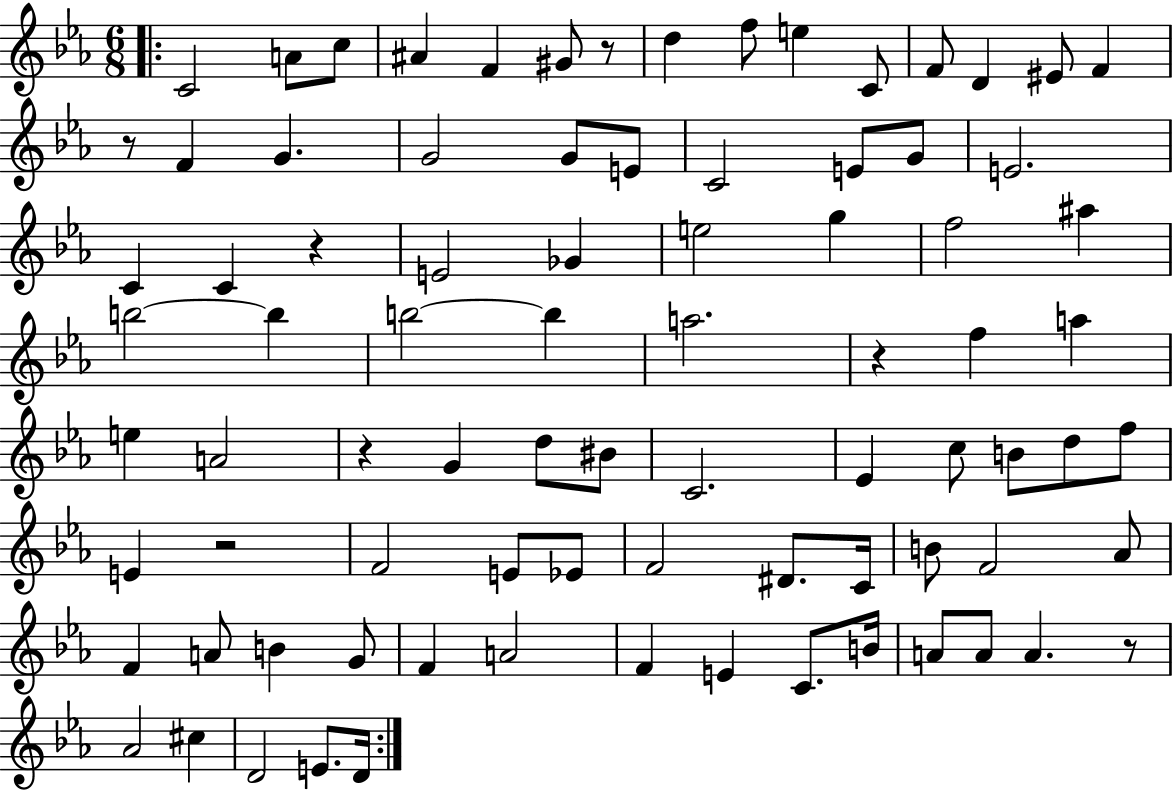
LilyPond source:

{
  \clef treble
  \numericTimeSignature
  \time 6/8
  \key ees \major
  \repeat volta 2 { \bar ".|:" c'2 a'8 c''8 | ais'4 f'4 gis'8 r8 | d''4 f''8 e''4 c'8 | f'8 d'4 eis'8 f'4 | \break r8 f'4 g'4. | g'2 g'8 e'8 | c'2 e'8 g'8 | e'2. | \break c'4 c'4 r4 | e'2 ges'4 | e''2 g''4 | f''2 ais''4 | \break b''2~ b''4 | b''2~ b''4 | a''2. | r4 f''4 a''4 | \break e''4 a'2 | r4 g'4 d''8 bis'8 | c'2. | ees'4 c''8 b'8 d''8 f''8 | \break e'4 r2 | f'2 e'8 ees'8 | f'2 dis'8. c'16 | b'8 f'2 aes'8 | \break f'4 a'8 b'4 g'8 | f'4 a'2 | f'4 e'4 c'8. b'16 | a'8 a'8 a'4. r8 | \break aes'2 cis''4 | d'2 e'8. d'16 | }
}